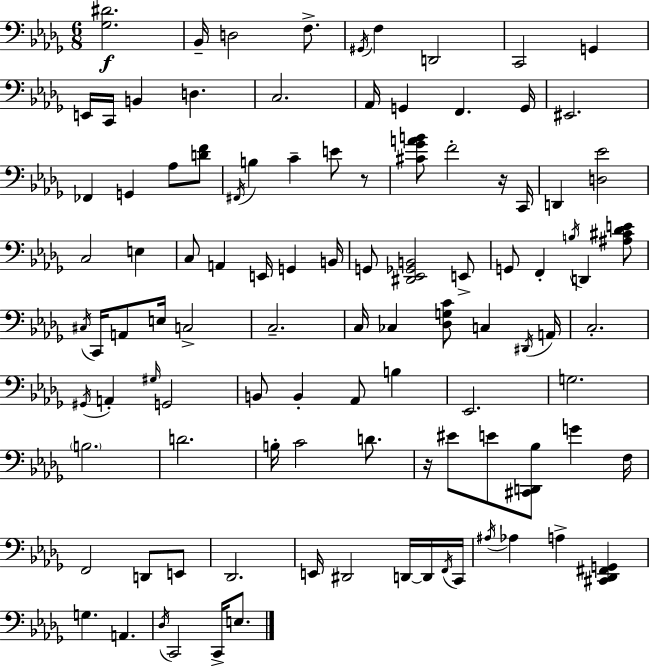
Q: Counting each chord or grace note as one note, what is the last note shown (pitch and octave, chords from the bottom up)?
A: E3